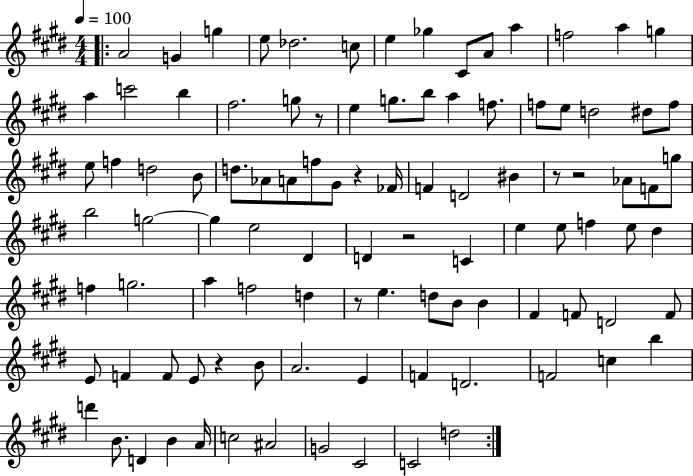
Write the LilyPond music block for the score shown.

{
  \clef treble
  \numericTimeSignature
  \time 4/4
  \key e \major
  \tempo 4 = 100
  \repeat volta 2 { \bar ".|:" a'2 g'4 g''4 | e''8 des''2. c''8 | e''4 ges''4 cis'8 a'8 a''4 | f''2 a''4 g''4 | \break a''4 c'''2 b''4 | fis''2. g''8 r8 | e''4 g''8. b''8 a''4 f''8. | f''8 e''8 d''2 dis''8 f''8 | \break e''8 f''4 d''2 b'8 | d''8. aes'8 a'8 f''8 gis'8 r4 fes'16 | f'4 d'2 bis'4 | r8 r2 aes'8 f'8 g''8 | \break b''2 g''2~ | g''4 e''2 dis'4 | d'4 r2 c'4 | e''4 e''8 f''4 e''8 dis''4 | \break f''4 g''2. | a''4 f''2 d''4 | r8 e''4. d''8 b'8 b'4 | fis'4 f'8 d'2 f'8 | \break e'8 f'4 f'8 e'8 r4 b'8 | a'2. e'4 | f'4 d'2. | f'2 c''4 b''4 | \break d'''4 b'8. d'4 b'4 a'16 | c''2 ais'2 | g'2 cis'2 | c'2 d''2 | \break }
}